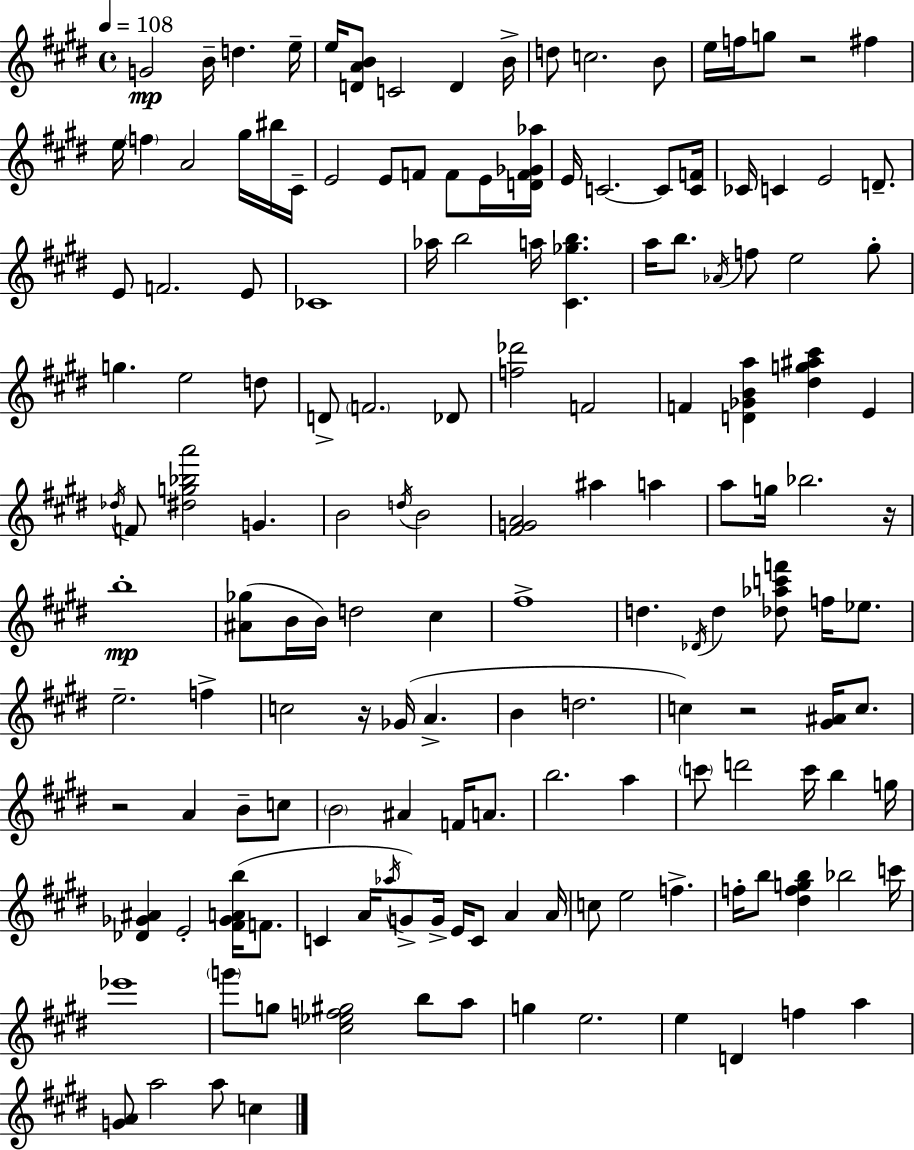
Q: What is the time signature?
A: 4/4